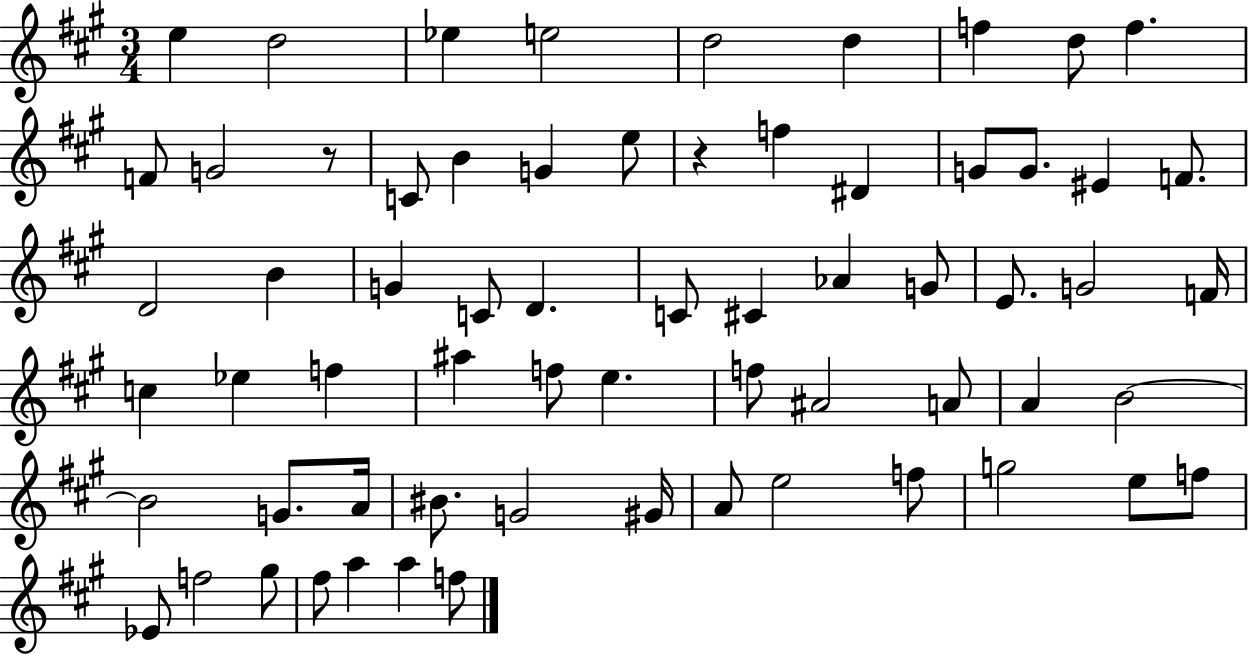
E5/q D5/h Eb5/q E5/h D5/h D5/q F5/q D5/e F5/q. F4/e G4/h R/e C4/e B4/q G4/q E5/e R/q F5/q D#4/q G4/e G4/e. E#4/q F4/e. D4/h B4/q G4/q C4/e D4/q. C4/e C#4/q Ab4/q G4/e E4/e. G4/h F4/s C5/q Eb5/q F5/q A#5/q F5/e E5/q. F5/e A#4/h A4/e A4/q B4/h B4/h G4/e. A4/s B#4/e. G4/h G#4/s A4/e E5/h F5/e G5/h E5/e F5/e Eb4/e F5/h G#5/e F#5/e A5/q A5/q F5/e